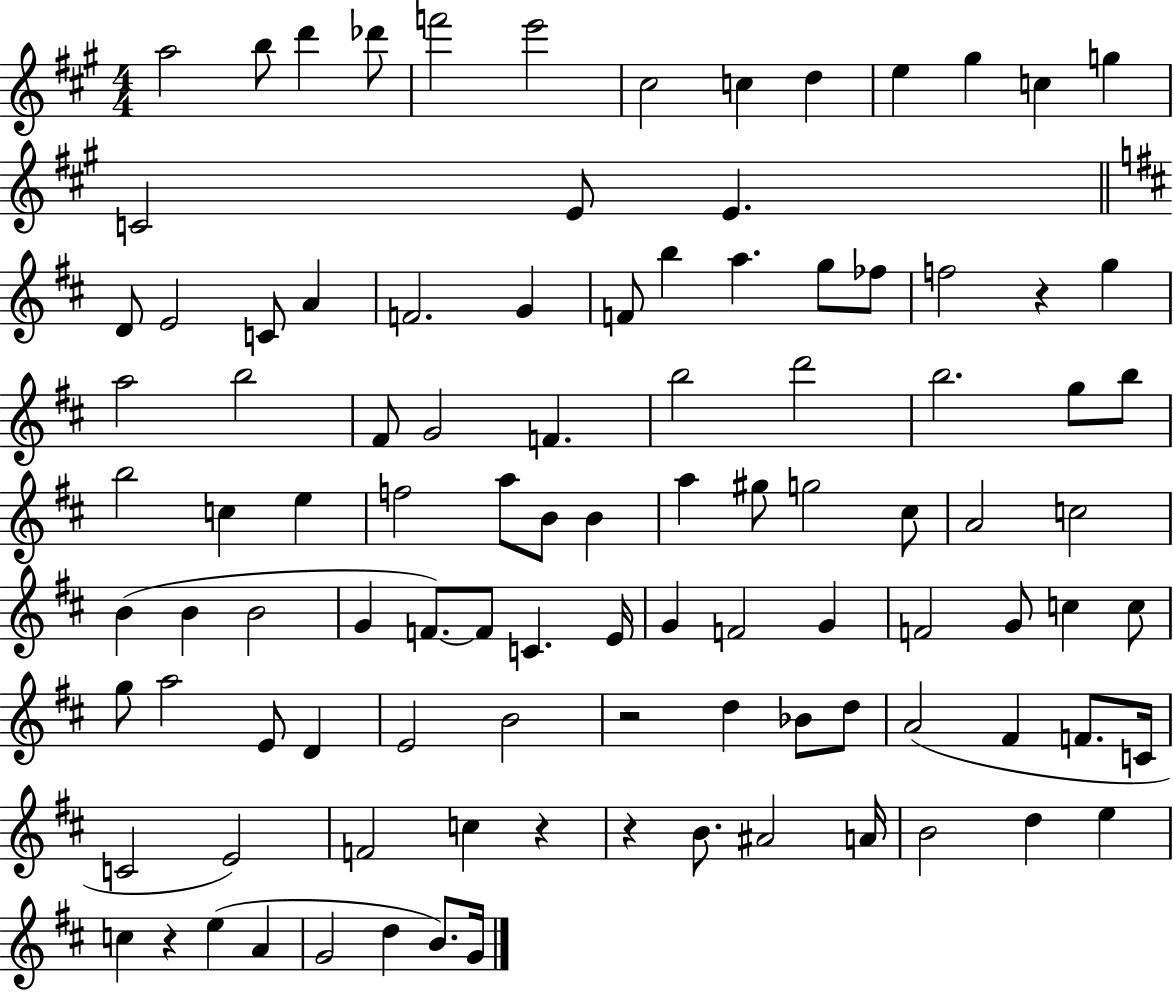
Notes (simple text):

A5/h B5/e D6/q Db6/e F6/h E6/h C#5/h C5/q D5/q E5/q G#5/q C5/q G5/q C4/h E4/e E4/q. D4/e E4/h C4/e A4/q F4/h. G4/q F4/e B5/q A5/q. G5/e Fb5/e F5/h R/q G5/q A5/h B5/h F#4/e G4/h F4/q. B5/h D6/h B5/h. G5/e B5/e B5/h C5/q E5/q F5/h A5/e B4/e B4/q A5/q G#5/e G5/h C#5/e A4/h C5/h B4/q B4/q B4/h G4/q F4/e. F4/e C4/q. E4/s G4/q F4/h G4/q F4/h G4/e C5/q C5/e G5/e A5/h E4/e D4/q E4/h B4/h R/h D5/q Bb4/e D5/e A4/h F#4/q F4/e. C4/s C4/h E4/h F4/h C5/q R/q R/q B4/e. A#4/h A4/s B4/h D5/q E5/q C5/q R/q E5/q A4/q G4/h D5/q B4/e. G4/s